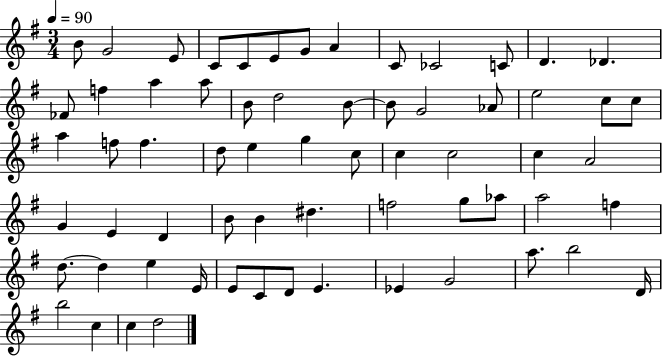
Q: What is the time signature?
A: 3/4